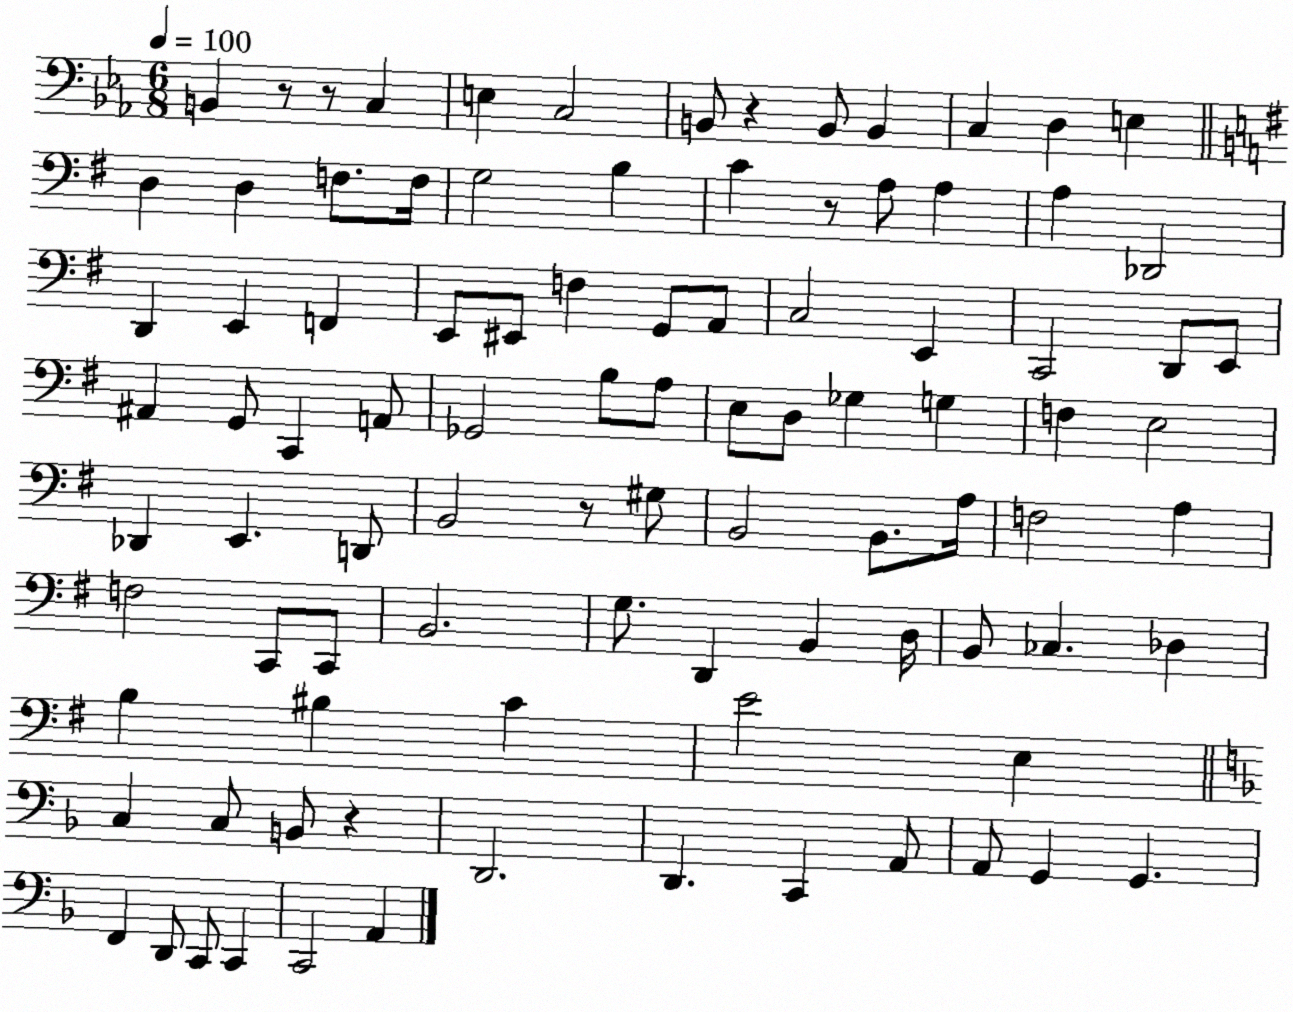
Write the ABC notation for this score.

X:1
T:
M:6/8
L:1/8
Q:1/4=100
K:Eb clef=bass
=B,,2 z z C,2 | =E,2 C,4 | =B,, z2 =B,, =B,,2 | C,2 D,2 =E,2 ||
K:Em clef=bass
D,2 D,2 =F,3/2 =F,/2 | G,4 B,2 | C2 z A, A,2 | A,2 _D,,4 |
D,,2 E,,2 =F,,2 | E,, ^E,, =F,2 G,, A,, | C,4 E,,2 | C,,4 D,, E,, |
^A,,2 G,, C,,2 =A,, | _G,,4 B, A, | E, D, _G,2 =G,2 | =F,2 E,4 |
_D,,2 E,,3 =D,, | B,,4 z ^G, | B,,4 B,,3/2 A,/2 | =F,4 A,2 |
=F,4 C,, C,, | B,,6 | G,3/2 D,,2 B,,2 D,/2 | B,, _C,3 _D,2 |
B,2 ^B,2 C2 | E4 E,2 ||
K:F clef=bass
C,2 C, =B,, z2 | D,,6 | D,,3 C,,2 A,, | A,, G,,2 G,,3 |
F,,2 D,, C,, C,,2 | C,,4 A,,2 |]